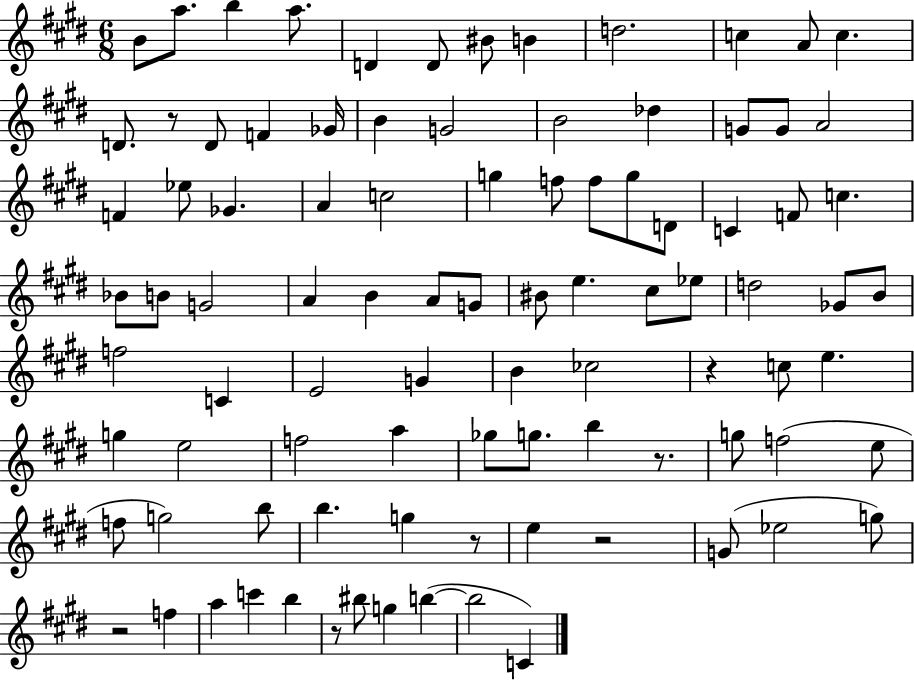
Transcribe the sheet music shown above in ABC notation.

X:1
T:
M:6/8
L:1/8
K:E
B a3/2 b2 a3/2 | =D2 =D ^B =B2 | =d6 | =c2 A =c3 |
=D3/2 z =D =F2 _G/2 | B2 =G4 | B4 _d2 | =G =G A4 |
=F2 _e _G3 | A2 =c4 | =g2 =f =f =g =D | =C2 =F =c3 |
_B =B =G4 | A2 B2 A =G | ^B e3 c _e | =d4 _G B |
=f4 =C2 | E4 =G2 | B2 _c4 | z2 =c e3 |
=g2 e4 | =f4 a2 | _g =g3/2 b2 z3/2 | =g (=f4 e |
=f =g4) b | b3 =g2 z | e2 z4 | (=G _e4 =g) |
z4 =f2 | a2 =c'2 b2 | z ^b =g2 (=b2- | b4 =C2) |]